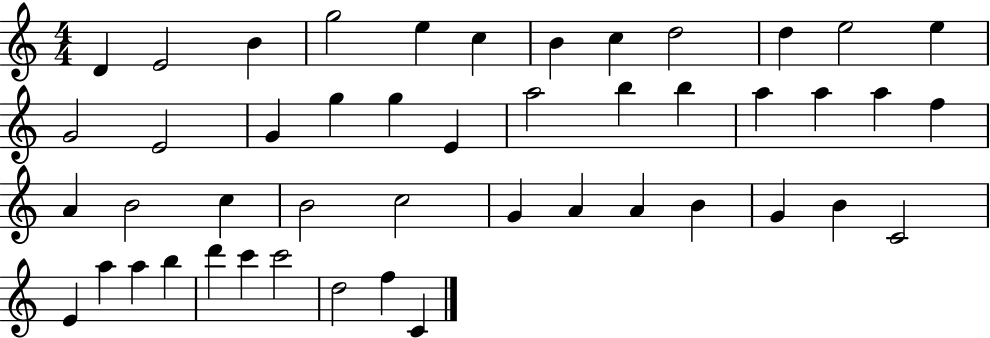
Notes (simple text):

D4/q E4/h B4/q G5/h E5/q C5/q B4/q C5/q D5/h D5/q E5/h E5/q G4/h E4/h G4/q G5/q G5/q E4/q A5/h B5/q B5/q A5/q A5/q A5/q F5/q A4/q B4/h C5/q B4/h C5/h G4/q A4/q A4/q B4/q G4/q B4/q C4/h E4/q A5/q A5/q B5/q D6/q C6/q C6/h D5/h F5/q C4/q